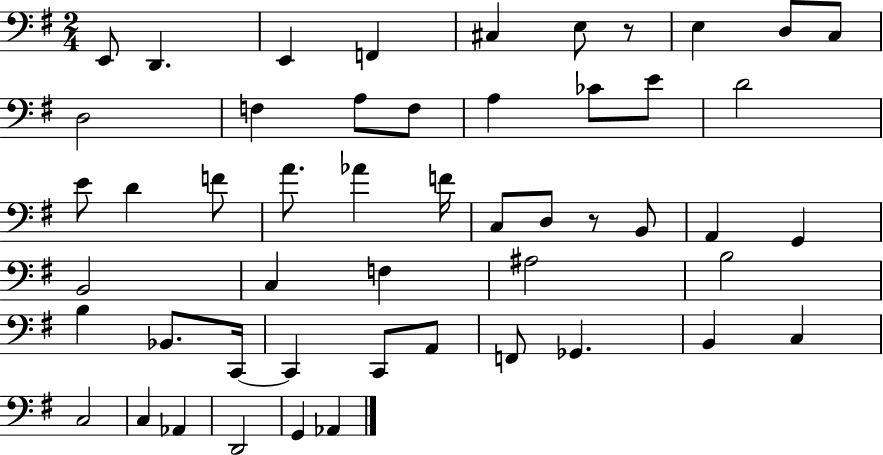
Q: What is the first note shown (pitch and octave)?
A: E2